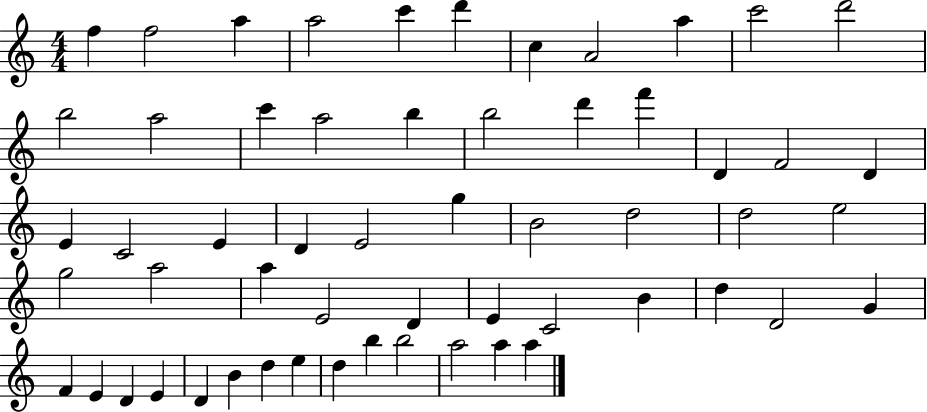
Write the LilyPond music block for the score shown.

{
  \clef treble
  \numericTimeSignature
  \time 4/4
  \key c \major
  f''4 f''2 a''4 | a''2 c'''4 d'''4 | c''4 a'2 a''4 | c'''2 d'''2 | \break b''2 a''2 | c'''4 a''2 b''4 | b''2 d'''4 f'''4 | d'4 f'2 d'4 | \break e'4 c'2 e'4 | d'4 e'2 g''4 | b'2 d''2 | d''2 e''2 | \break g''2 a''2 | a''4 e'2 d'4 | e'4 c'2 b'4 | d''4 d'2 g'4 | \break f'4 e'4 d'4 e'4 | d'4 b'4 d''4 e''4 | d''4 b''4 b''2 | a''2 a''4 a''4 | \break \bar "|."
}